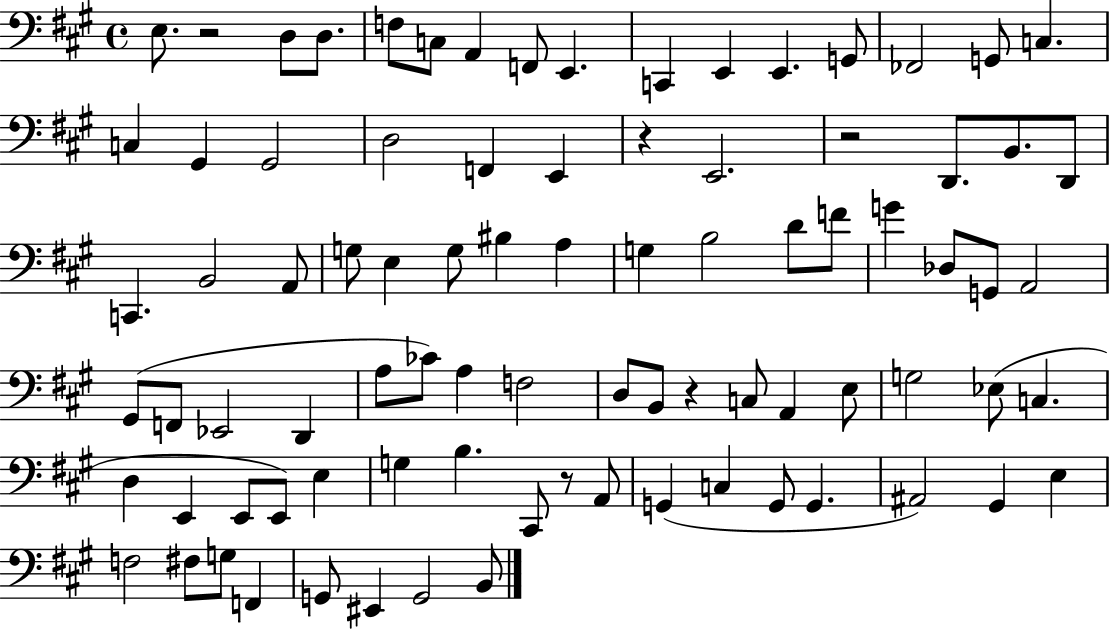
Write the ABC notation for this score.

X:1
T:
M:C
L:1/8
K:A clef=bass
E,3/2 z4 D, D,3/2 | =F, =C, A,,2 =F,, E,,3 | =C,,2 E,,2 E,,3 =G,, | _F,,4 =G,, =C,3 |
=C,2 G,,2 G,,4 | D,4 =F,,2 E,,2 | z2 E,,6 | z4 D,,3/2 B,,3/2 D,, |
=C,,3 B,,4 A,, | =G, E,2 =G, ^B,2 A,2 | =G,2 B,4 D =F | =G2 _D, =G,, A,,4 |
(G,, =F,, _E,,4 D,,2 | A, _C) A,2 =F,4 | D, B,, z2 =C, A,,2 E, | =G,4 (_E, =C,3 |
D,2 E,,2 E,, E,,) E,2 | =G,2 B,3 C,, z A,, | (=G,,2 =C,2 =G,, =G,,3 | ^A,,4) G,,2 E,2 |
=F,4 ^F, =G, =F,,2 | =G,, ^E,,2 =G,,4 B,, |]